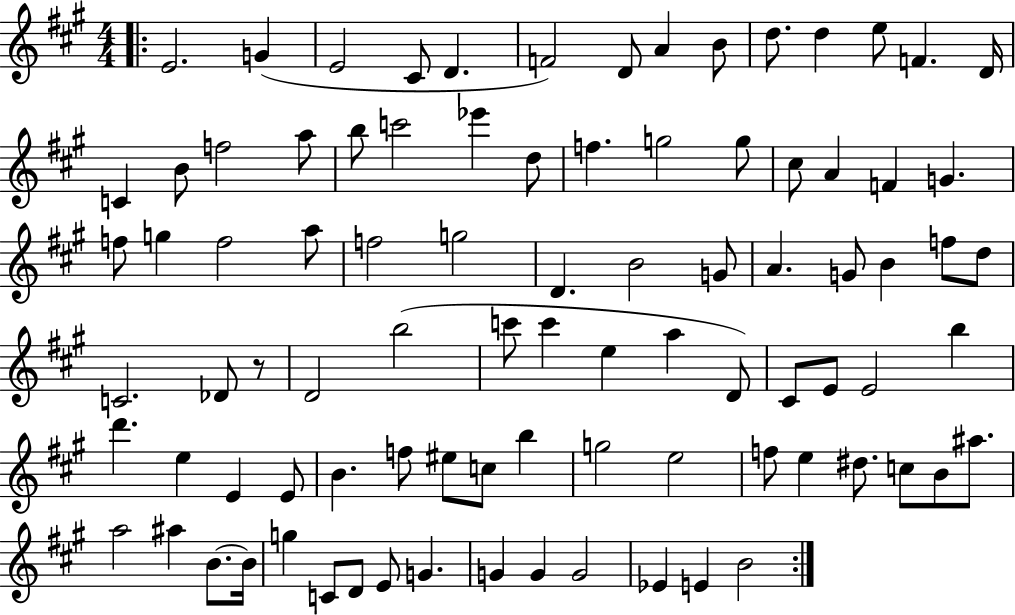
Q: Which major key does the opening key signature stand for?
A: A major